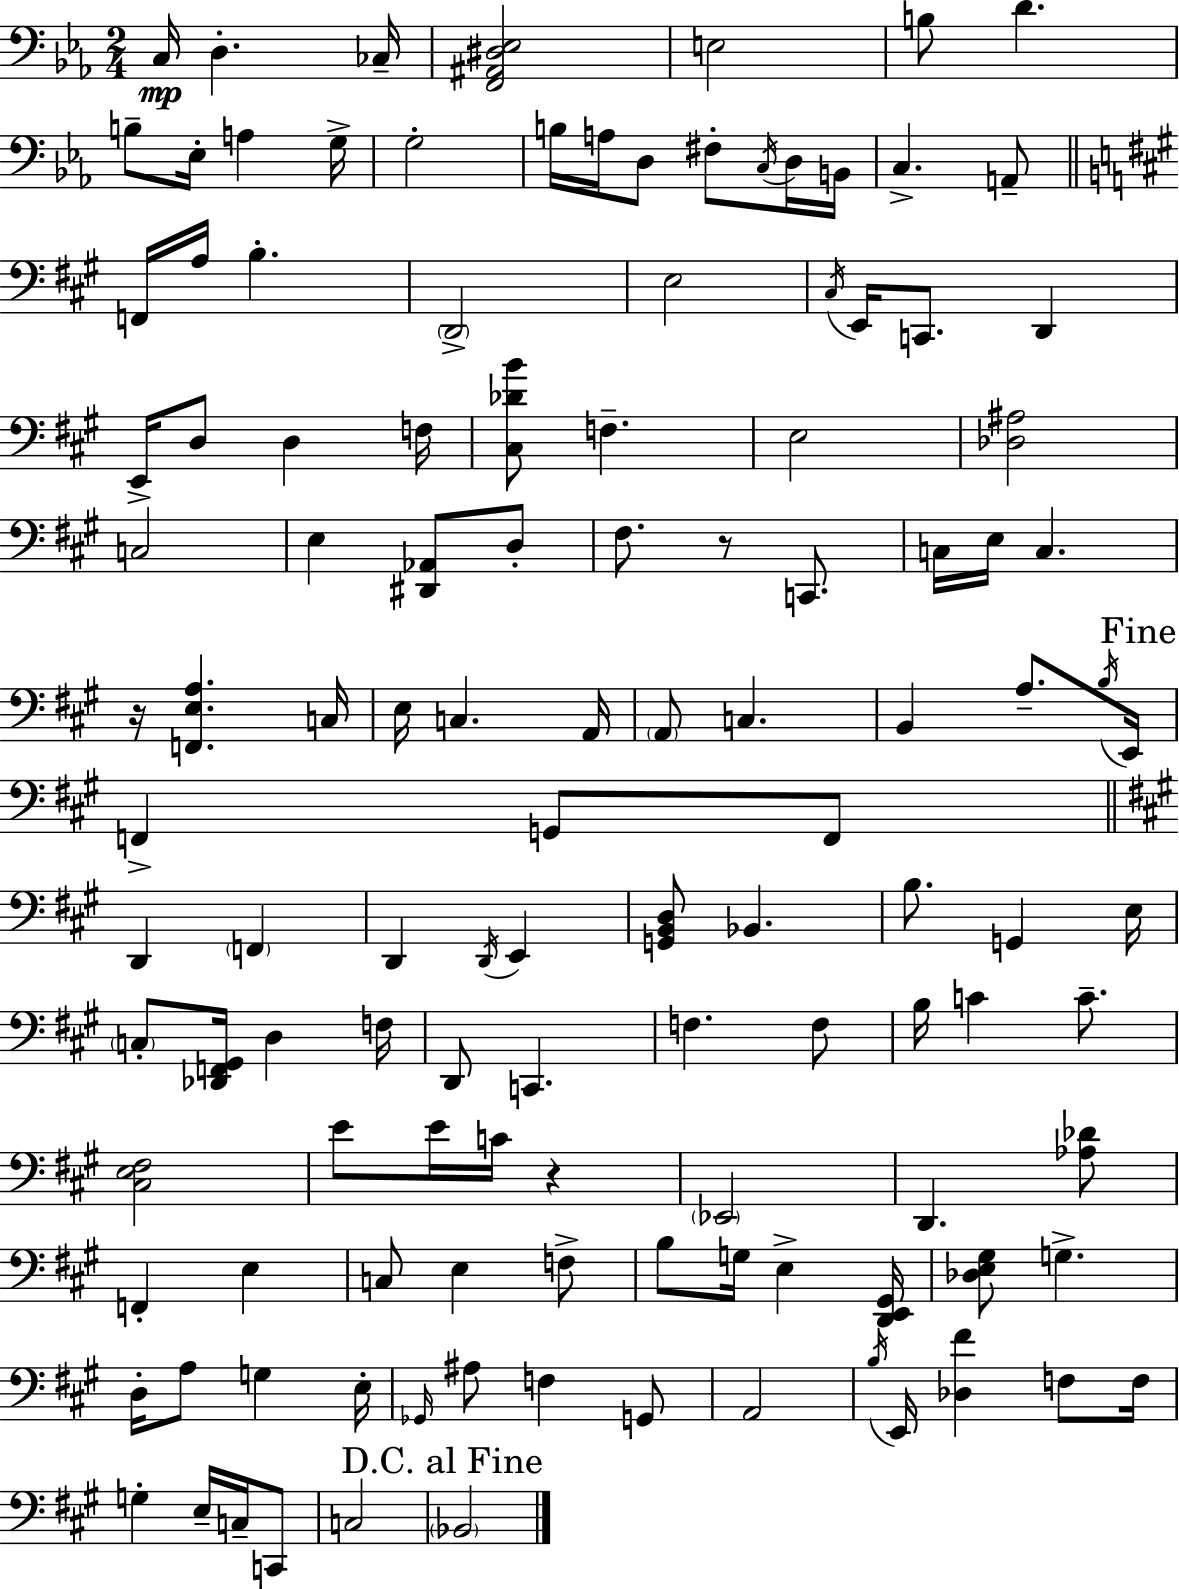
C3/s D3/q. Cb3/s [F2,A#2,D#3,Eb3]/h E3/h B3/e D4/q. B3/e Eb3/s A3/q G3/s G3/h B3/s A3/s D3/e F#3/e {C3/s} D3/s B2/s C3/q. A2/e F2/s A3/s B3/q. D2/h E3/h {C#3/s} E2/s C2/e. D2/q E2/s D3/e D3/q F3/s [C#3,Db4,B4]/e F3/q. E3/h [Db3,A#3]/h C3/h E3/q [D#2,Ab2]/e D3/e F#3/e. R/e C2/e. C3/s E3/s C3/q. R/s [F2,E3,A3]/q. C3/s E3/s C3/q. A2/s A2/e C3/q. B2/q A3/e. {B3/s} E2/s F2/q G2/e F2/e D2/q F2/q D2/q {D2/s} E2/q [G2,B2,D3]/e Bb2/q. B3/e. G2/q E3/s C3/e [Db2,F2,G#2]/s D3/q F3/s D2/e C2/q. F3/q. F3/e B3/s C4/q C4/e. [C#3,E3,F#3]/h E4/e E4/s C4/s R/q Eb2/h D2/q. [Ab3,Db4]/e F2/q E3/q C3/e E3/q F3/e B3/e G3/s E3/q [D2,E2,G#2]/s [Db3,E3,G#3]/e G3/q. D3/s A3/e G3/q E3/s {Gb2/s} A#3/e F3/q G2/e A2/h {B3/s} E2/s [Db3,F#4]/q F3/e F3/s G3/q E3/s C3/s C2/e C3/h Bb2/h